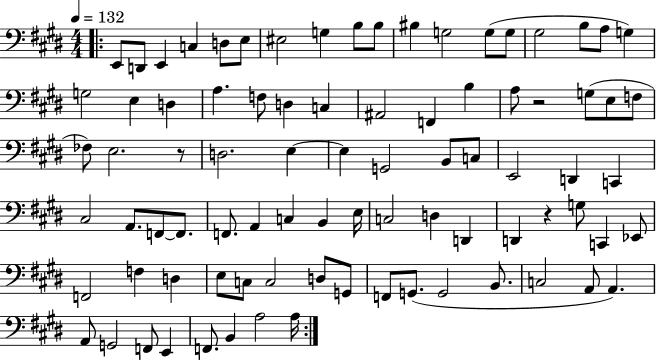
X:1
T:
M:4/4
L:1/8
Q:1/4=132
K:E clef=bass
|: E,, =D,, E,,2 =C,2 =D, E, | ^E,4 =G,2 B, B, | ^B,2 =G,4 (=G, =G, | G,4 B, A, =G,2) |
=G,4 E,2 =D,2 | A,3 =F, =D,2 =C,2 | ^A,,4 =F,,2 B,2 | A, z4 (=G, E, =F, |
_F,) E,6 z | =D,6 E,2- | E,2 =G,,4 B,, =C, | E,,4 =D,,2 =C,,2 |
C,4 A,,3/2 =F,,- =F,,3/2 | =F,,3/2 A,,2 =C,2 B,,2 E,/2 | =C,4 =D,2 =D,,2 | =D,,2 z2 =G, =C,,2 _E,, |
=F,,4 =F,2 =D,2 | E, =C, =C,4 =D, =G,, | =F,, (=G,,3/2 =G,,4 B,,3/2 | =C,4 A,, A,,3) |
A,, =G,,4 =F,, E,,2 | =F,,3/2 B,,2 A,4 A,/2 :|